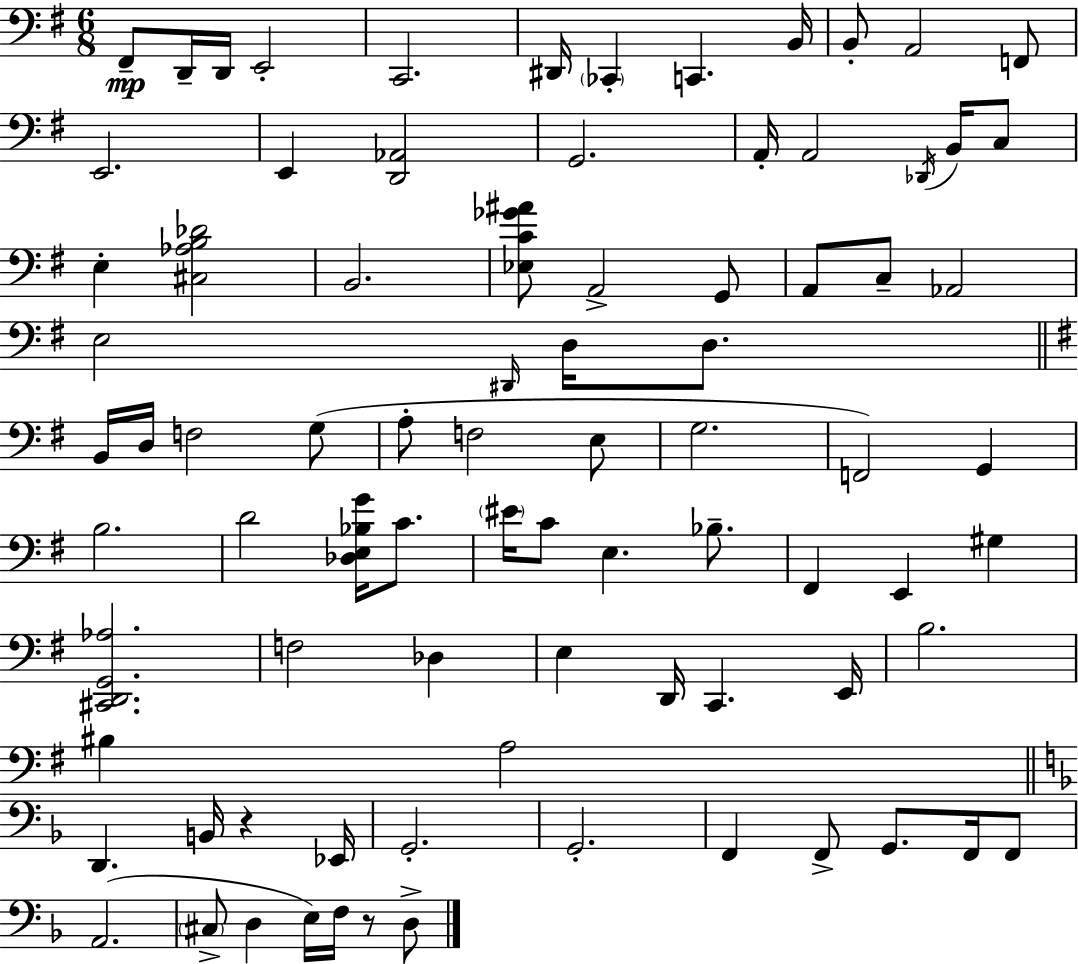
F#2/e D2/s D2/s E2/h C2/h. D#2/s Cb2/q C2/q. B2/s B2/e A2/h F2/e E2/h. E2/q [D2,Ab2]/h G2/h. A2/s A2/h {Db2/s} B2/s C3/e E3/q [C#3,Ab3,B3,Db4]/h B2/h. [Eb3,C4,Gb4,A#4]/e A2/h G2/e A2/e C3/e Ab2/h E3/h {D#2/s} D3/s D3/e. B2/s D3/s F3/h G3/e A3/e F3/h E3/e G3/h. F2/h G2/q B3/h. D4/h [Db3,E3,Bb3,G4]/s C4/e. E#4/s C4/e E3/q. Bb3/e. F#2/q E2/q G#3/q [C#2,D2,G2,Ab3]/h. F3/h Db3/q E3/q D2/s C2/q. E2/s B3/h. B#3/q A3/h D2/q. B2/s R/q Eb2/s G2/h. G2/h. F2/q F2/e G2/e. F2/s F2/e A2/h. C#3/e D3/q E3/s F3/s R/e D3/e